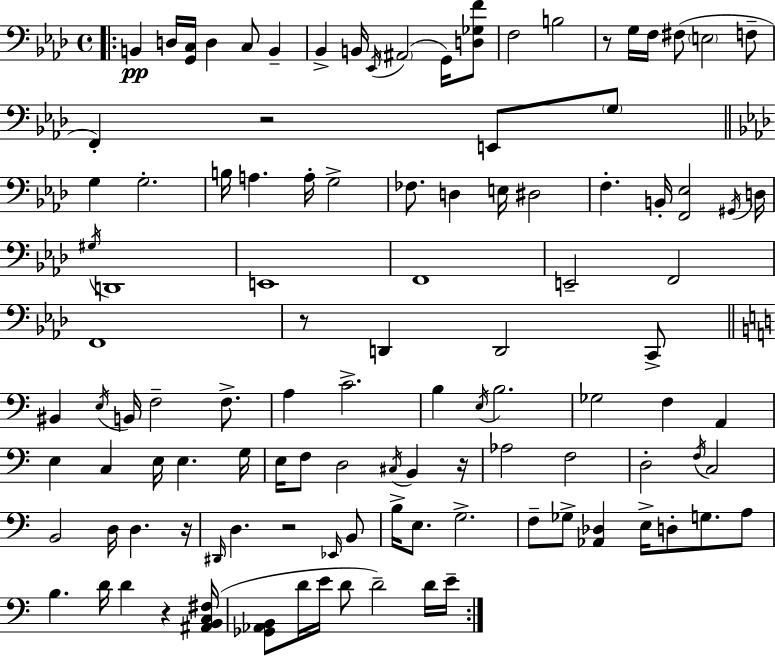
X:1
T:
M:C
L:1/8
K:Fm clef=bass
|: !pp!=B,,2 =D,/2 [G,,C,]/2 =D,2 C, !tenuto!=B,,2 | !accent!B,,2 =B,,/2 {/E,,/2} (^A,,4 G,,/2) [=D,_G,F] | F,4 =B,4 | z G,/2 F,/2 (^F, =E,4 !tenuto!=F, |
.F,,2) z4 =E,, G, ||
K:Fm clef=bass
G,2 .G,6 | =B,/2 =A,3 .=A,/2 !accent!G,4 | _F,3/2 =D,2 =E,/2 ^D,4 | .F,3 .=B,,/2 [F,,E,]4 {/^G,,/2} =D,/2 |
{/^G,/2} =D,,8 | =E,,8 | F,,8 | !tenuto!=E,,4 F,,4 |
F,,8 | z =D,,2 =D,,4 !accent!C,, ||
K:C clef=bass
^B,,2 {/E,/2} =B,,/2 !tenuto!F,4 !accent!F,3/2 | A,2 !accent!C6 | B,2 {/E,/2} B,6 | _G,4 F,2 A,,2 |
E,2 C,2 E,/2 E,3 G,/2 | E,/2 F, D,4 {/^C,/2} B,,2 z/2 | _A,4 F,4 | .D,4 {/F,/2} C,4 |
B,,4 D,/2 D,3 z/2 | {^D,,/2} =D,3 z4 {_E,,/2} B,, | !accent!B,/2 E,3/2 !accent!G,6 | !tenuto!F, !accent!_G, [_A,,_D,]2 !accent!E,/2 .=D, =G,3/2 =A, |
B,3 D/2 D2 z2 ([^A,,B,,C,^F,]/2 | [_G,,_A,,B,,] D/2 E/2 D !tenuto!D4) D/2 !tenuto!E/2 :|